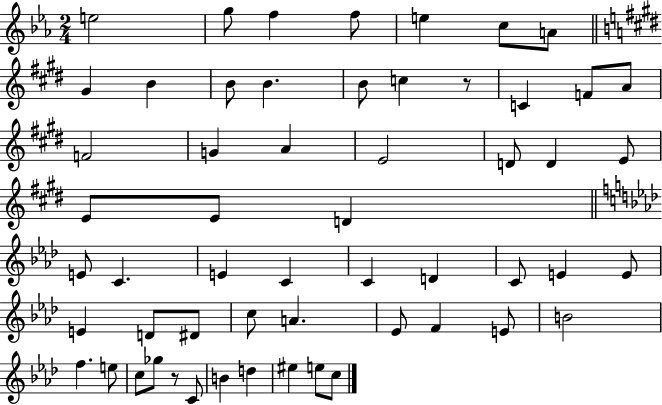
E5/h G5/e F5/q F5/e E5/q C5/e A4/e G#4/q B4/q B4/e B4/q. B4/e C5/q R/e C4/q F4/e A4/e F4/h G4/q A4/q E4/h D4/e D4/q E4/e E4/e E4/e D4/q E4/e C4/q. E4/q C4/q C4/q D4/q C4/e E4/q E4/e E4/q D4/e D#4/e C5/e A4/q. Eb4/e F4/q E4/e B4/h F5/q. E5/e C5/e Gb5/e R/e C4/e B4/q D5/q E#5/q E5/e C5/e